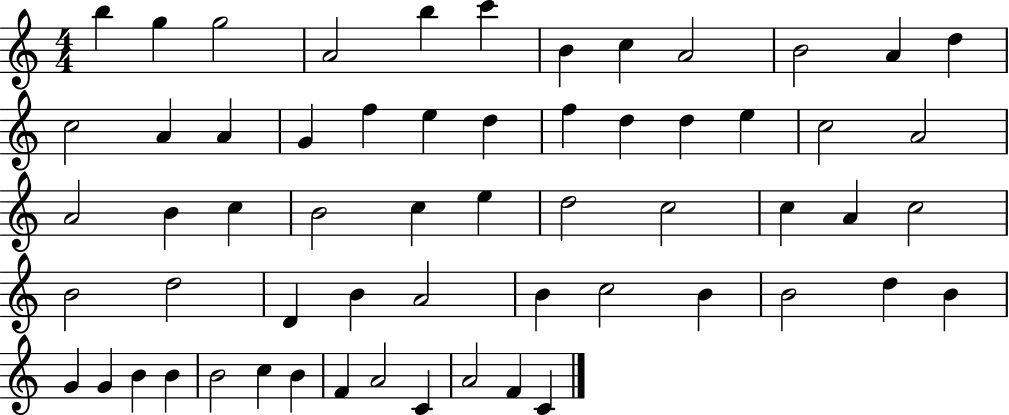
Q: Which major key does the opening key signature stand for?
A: C major